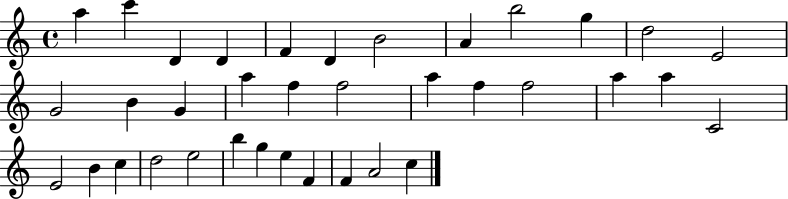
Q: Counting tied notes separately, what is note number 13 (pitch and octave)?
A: G4